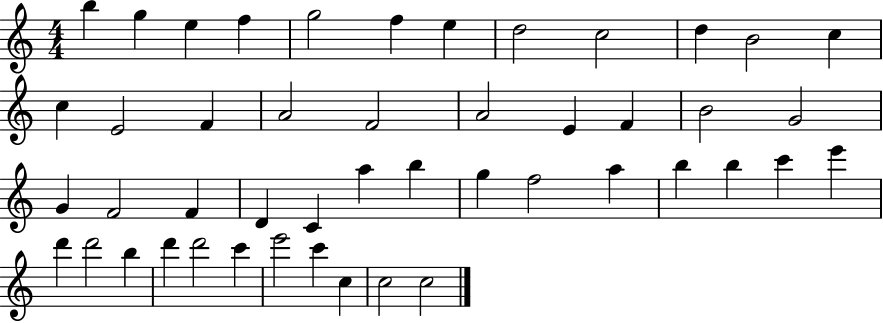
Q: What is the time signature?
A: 4/4